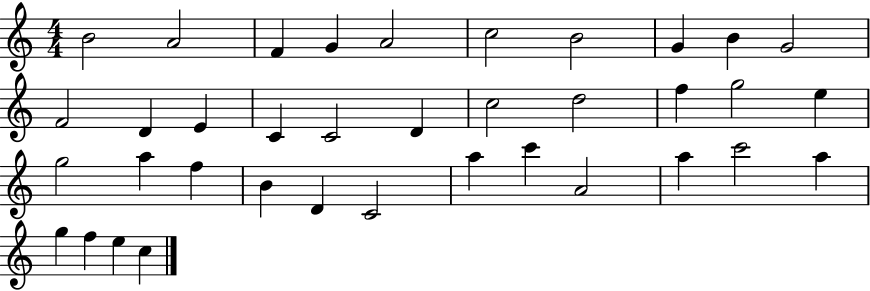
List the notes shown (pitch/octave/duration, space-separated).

B4/h A4/h F4/q G4/q A4/h C5/h B4/h G4/q B4/q G4/h F4/h D4/q E4/q C4/q C4/h D4/q C5/h D5/h F5/q G5/h E5/q G5/h A5/q F5/q B4/q D4/q C4/h A5/q C6/q A4/h A5/q C6/h A5/q G5/q F5/q E5/q C5/q